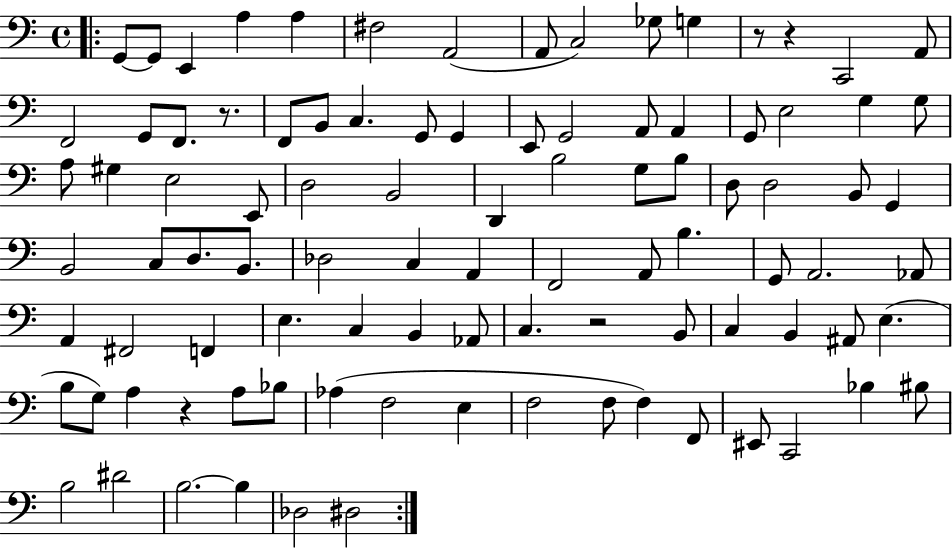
X:1
T:
M:C
L:1/8
K:C clef=bass
|: G,,- G,, E,,2 A,2 A,2 | ^F,4 (A,,4 | A,, C,4) _G, =G,2 | z z2 C,,4 A,, |
F,,4 G,, F,,3/2 z3/2 | F,, B,, C,3 G,, G,,2 | E,, G,,4 A,, A,,2 | G,, E,4 G,2 G, |
A, ^G,2 E,4 E,, | D,4 B,,4 | D,,2 B,4 G, B, | D, D,4 B,, G,,2 |
B,,4 C, D,3/2 B,,3/2 | _D,4 C,2 A,,2 | F,,4 A,, B,3 | G,, A,,6 _A,, |
A,,2 ^F,,4 =F,,2 | E,3 C,2 B,,2 _A,, | C,3 z4 B,, | C,2 B,,2 ^A,, (E,3 |
B, G,) A,2 z2 A, _B, | (_A,2 F,4 E,2 | F,4 F, F,2) F,, | ^E,, C,,4 _B,2 ^B, |
B,4 ^D4 | B,6- B,2 | _D,4 ^D,4 :|